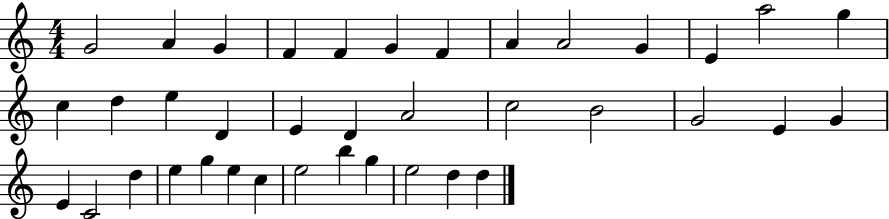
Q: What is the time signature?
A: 4/4